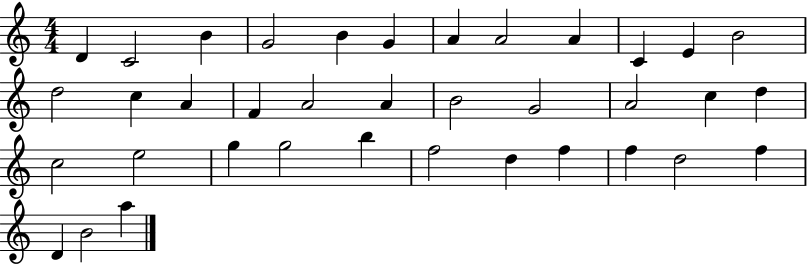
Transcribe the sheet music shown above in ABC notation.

X:1
T:
M:4/4
L:1/8
K:C
D2 C4 B2 | G4 B2 G2 | A2 A4 A2 | C2 E2 B4 |
d4 c2 A2 | F2 A4 A2 | B4 G4 | A4 c2 d2 |
c4 e4 | g2 g4 b2 | f4 d2 f2 | f2 d4 f2 |
D2 B4 a2 |]